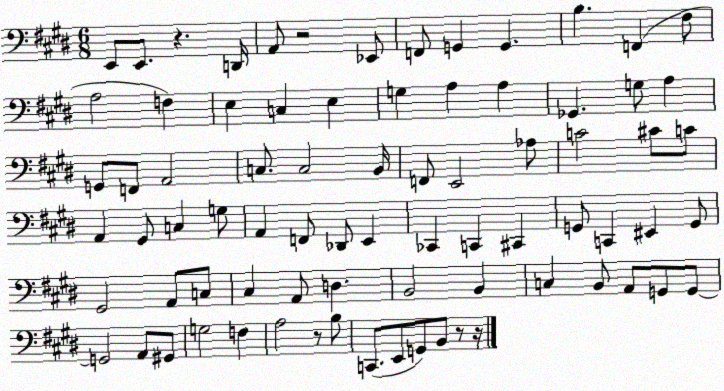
X:1
T:
M:6/8
L:1/8
K:E clef=bass
E,, E,,3/2 z3 =D,,/2 | A,, z4 _E,, | =F,, =G,,2 =G,,3 | B,3 (=F,,2 ^F, |
A,4 =F,2) | E,2 =C,2 E,2 | =G,2 A,2 A,2 | _G,,3 =G, A,2 |
=G,, =F,, A,,4 | =C,3/2 =C,4 B,,/2 | =F,, E,,4 _A, | =C4 ^C =C |
A,,2 G,, =C,2 =G, | A,,2 =F,, _D,, E,,2 | _C,,2 =C,,2 ^C,,2 | =G,, =C,,2 ^E,,2 =G,, |
G,,4 A,, =C, | C,2 A,, =D,3 | B,,4 B,,2 | =C,2 B,, A,, =G,, =G,,- |
=G,,4 A,, ^G,, | =G,4 =F,2 | A,4 z B, | (=C,,3/2 E,, =G,,) B,, z z/2 |]